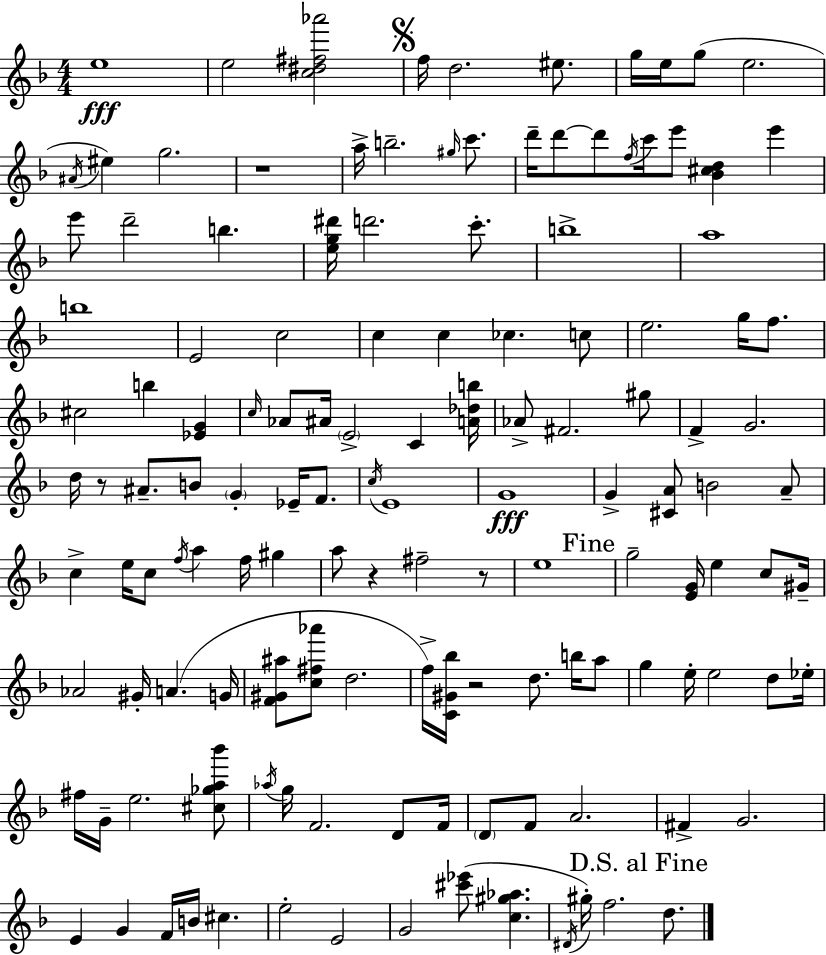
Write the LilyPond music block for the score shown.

{
  \clef treble
  \numericTimeSignature
  \time 4/4
  \key f \major
  e''1\fff | e''2 <c'' dis'' fis'' aes'''>2 | \mark \markup { \musicglyph "scripts.segno" } f''16 d''2. eis''8. | g''16 e''16 g''8( e''2. | \break \acciaccatura { ais'16 } eis''4) g''2. | r1 | a''16-> b''2.-- \grace { gis''16 } c'''8. | d'''16-- d'''8~ d'''8 \acciaccatura { f''16 } c'''16 e'''8 <bes' cis'' d''>4 e'''4 | \break e'''8 d'''2-- b''4. | <e'' g'' dis'''>16 d'''2. c'''8.-. | b''1-> | a''1 | \break b''1 | e'2 c''2 | c''4 c''4 ces''4. c''8 | e''2. g''16 f''8. | \break cis''2 b''4 <ees' g'>4 | \grace { c''16 } aes'8 ais'16 \parenthesize e'2-> c'4 <a' des'' b''>16 | aes'8-> fis'2. gis''8 | f'4-> g'2. | \break d''16 r8 ais'8.-- b'8 \parenthesize g'4-. ees'16-- f'8. | \acciaccatura { c''16 } e'1 | g'1\fff | g'4-> <cis' a'>8 b'2 a'8-- | \break c''4-> e''16 c''8 \acciaccatura { f''16 } a''4 f''16 gis''4 | a''8 r4 fis''2-- r8 | e''1 | \once \override Score.RehearsalMark.break-visibility = #begin-of-line-invisible \once \override Score.RehearsalMark.self-alignment-X = #RIGHT \mark "Fine" g''2-- <e' g'>16 e''4 c''8 gis'16-- | \break aes'2 gis'16-. a'4.( g'16 | <f' gis' ais''>8 <c'' fis'' aes'''>8 d''2. | f''16->) <c' gis' bes''>16 r2 d''8. b''16 a''8 | g''4 e''16-. e''2 d''8 ees''16-. | \break fis''16 g'16-- e''2. <cis'' ges'' a'' bes'''>8 | \acciaccatura { aes''16 } g''16 f'2. d'8 f'16 | \parenthesize d'8 f'8 a'2. | fis'4-> g'2. | \break e'4 g'4 f'16 b'16 cis''4. | e''2-. e'2 | g'2 <cis''' ees'''>8( <c'' gis'' aes''>4. | \acciaccatura { dis'16 } gis''16-.) f''2. d''8. | \break \once \override Score.RehearsalMark.break-visibility = #begin-of-line-invisible \once \override Score.RehearsalMark.self-alignment-X = #RIGHT \mark "D.S. al Fine" \bar "|."
}